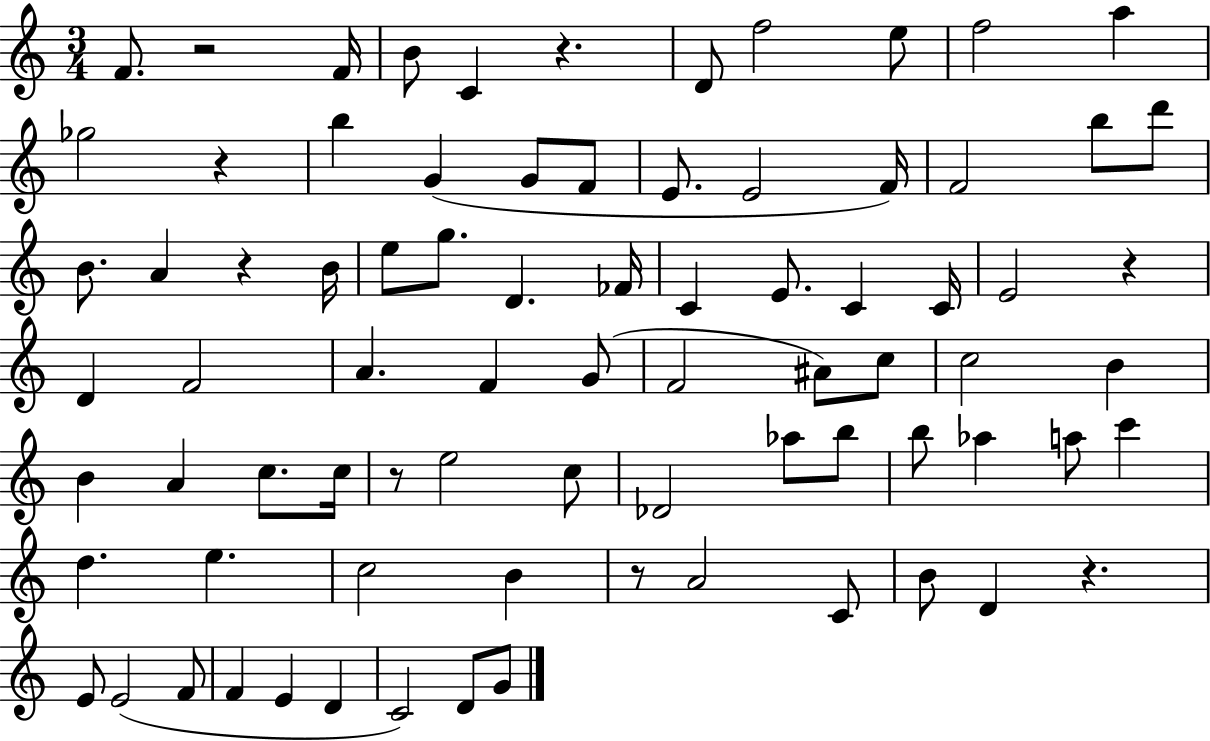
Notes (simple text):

F4/e. R/h F4/s B4/e C4/q R/q. D4/e F5/h E5/e F5/h A5/q Gb5/h R/q B5/q G4/q G4/e F4/e E4/e. E4/h F4/s F4/h B5/e D6/e B4/e. A4/q R/q B4/s E5/e G5/e. D4/q. Fb4/s C4/q E4/e. C4/q C4/s E4/h R/q D4/q F4/h A4/q. F4/q G4/e F4/h A#4/e C5/e C5/h B4/q B4/q A4/q C5/e. C5/s R/e E5/h C5/e Db4/h Ab5/e B5/e B5/e Ab5/q A5/e C6/q D5/q. E5/q. C5/h B4/q R/e A4/h C4/e B4/e D4/q R/q. E4/e E4/h F4/e F4/q E4/q D4/q C4/h D4/e G4/e